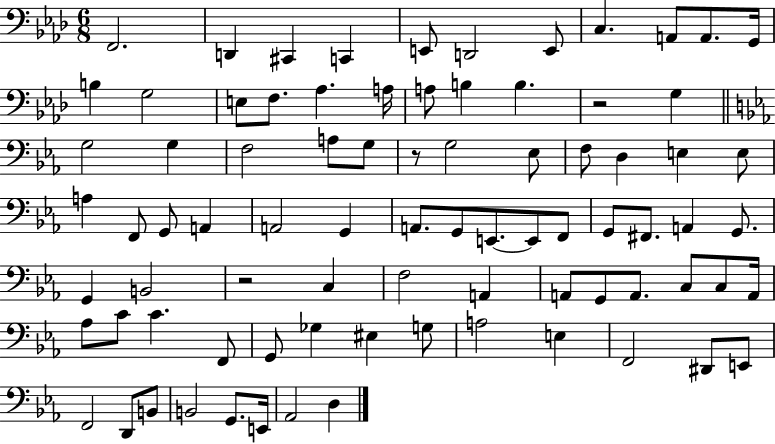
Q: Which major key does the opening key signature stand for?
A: Ab major